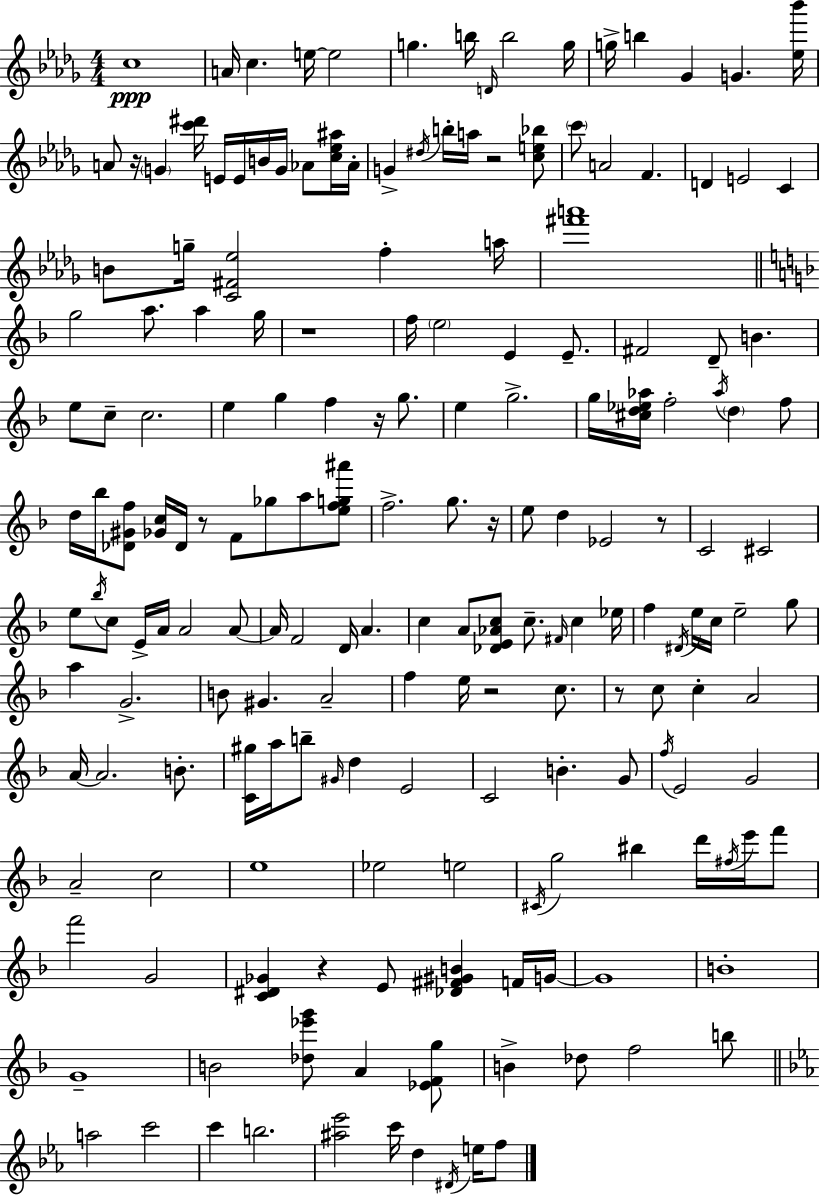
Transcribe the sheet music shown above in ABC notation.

X:1
T:
M:4/4
L:1/8
K:Bbm
!ppp!c8 | =A/2 c3 =e/2- =e4 | =g3 =b/2 {=D/2} =b4 =g/2 | !accent!=g/2 =b2 _G2 =G3 [e_b']/2 |
=A z/2 =G2 [c'^d']/2 =E/2 =E/2 =B/2 =G/2 _A [c_e^a]/2 ._A/2 | !accent!=G2 {/^d/2} .=b/2 =a/2 z4 [c=e_b] | c' =A4 F3 | =D2 =E4 C2 |
=B !tenuto!=g/2 [C^Fe]4 .=f2 =a/2 | [^f'=a']8 ||
K:F
g4 a3/2 a2 g/2 | z8 | f/2 e4 E2 !tenuto!E3/2 | ^F4 !tenuto!D =B3 |
e !tenuto!c c6 | e2 g2 f2 z/2 g3/2 | e2 !accent!g6 | g/2 [^cd_e_a]/2 .f4 {/_a/2} d2 f |
d/2 b/2 [_D^Gf] [_Gc]/2 _D/2 z F _g a [ef=g^a'] | !accent!f6 g3/2 z/2 | e d2 _E4 z | C4 ^C4 |
e {/b/2} c !accent!E/2 A/2 A4 A- | A/2 F4 D/2 A3 | c2 A [_DE_Ac] !tenuto!c3/2 {^F/2} c2 _e/2 | f2 {/^D/2} e/2 c/2 !tenuto!e4 g |
a2 !accent!G6 | =B ^G3 !tenuto!A4 | f2 e/2 z4 c3/2 | z c .c2 A4 |
A/2- A6 .=B3/2 | [C^g]/2 a/2 !tenuto!=b {^G/2} d2 E4 | C4 .=B3 G | {/f/2} E4 G4 |
!tenuto!A4 c4 | e8 | _e4 =e4 | {/^C/2} g4 ^b2 d'/2 {/^f/2} e'/2 =f' |
f'4 G4 | [C^D_G]2 z2 E [_D^F^G=B]2 =F/2 =G/2- | G8 | .=B8 |
!tenuto!G8 | =B4 [_d_e'g'] A2 [_EFg] | !accent!=B2 _d f4 =b ||
K:Eb
=a4 c'4 | c'2 =b6 | [^ae']4 c'/2 d2 {/^D/2} =e/2 f |]